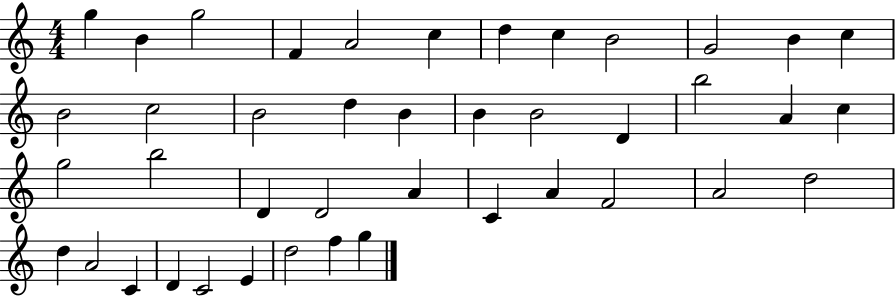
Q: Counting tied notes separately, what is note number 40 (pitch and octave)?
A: D5